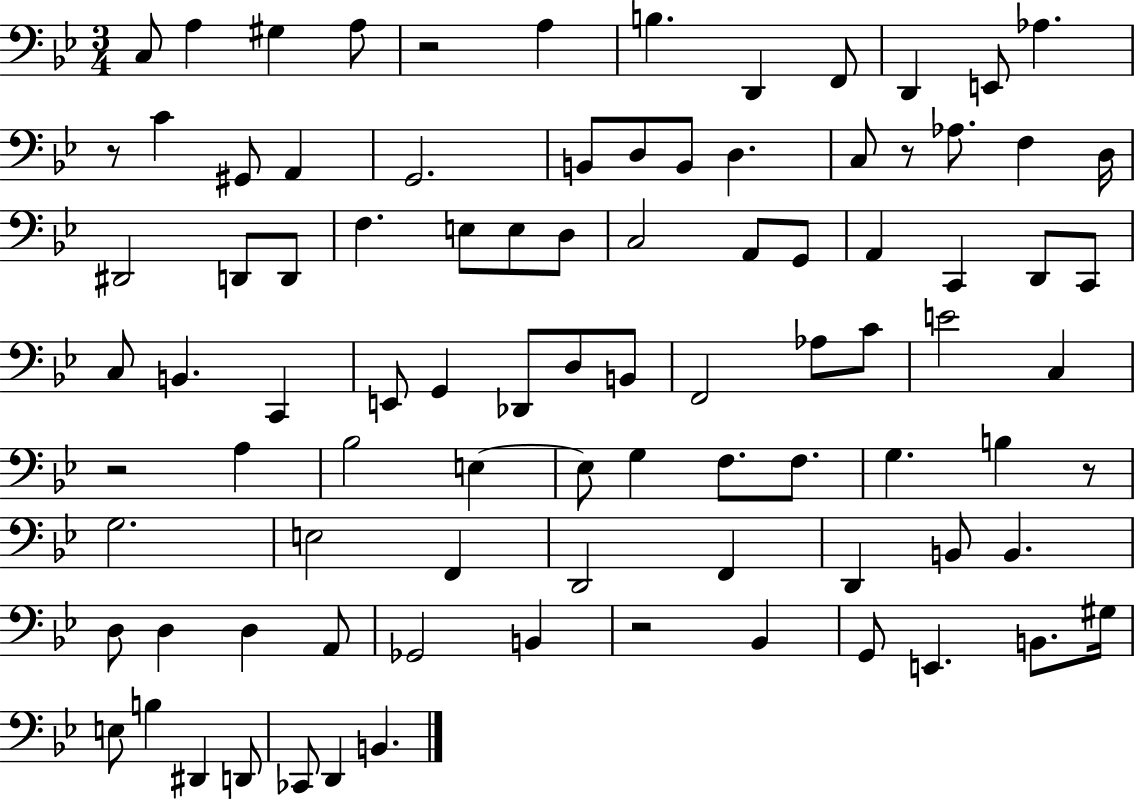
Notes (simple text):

C3/e A3/q G#3/q A3/e R/h A3/q B3/q. D2/q F2/e D2/q E2/e Ab3/q. R/e C4/q G#2/e A2/q G2/h. B2/e D3/e B2/e D3/q. C3/e R/e Ab3/e. F3/q D3/s D#2/h D2/e D2/e F3/q. E3/e E3/e D3/e C3/h A2/e G2/e A2/q C2/q D2/e C2/e C3/e B2/q. C2/q E2/e G2/q Db2/e D3/e B2/e F2/h Ab3/e C4/e E4/h C3/q R/h A3/q Bb3/h E3/q E3/e G3/q F3/e. F3/e. G3/q. B3/q R/e G3/h. E3/h F2/q D2/h F2/q D2/q B2/e B2/q. D3/e D3/q D3/q A2/e Gb2/h B2/q R/h Bb2/q G2/e E2/q. B2/e. G#3/s E3/e B3/q D#2/q D2/e Cb2/e D2/q B2/q.